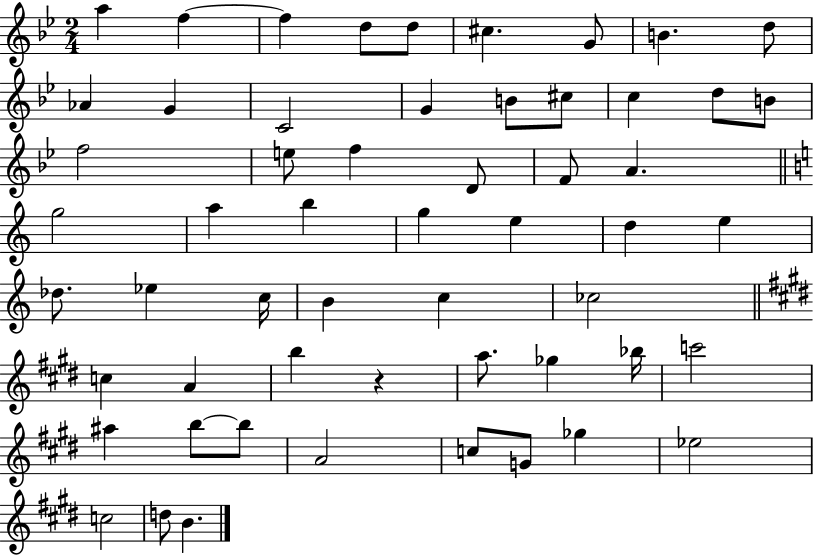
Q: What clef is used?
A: treble